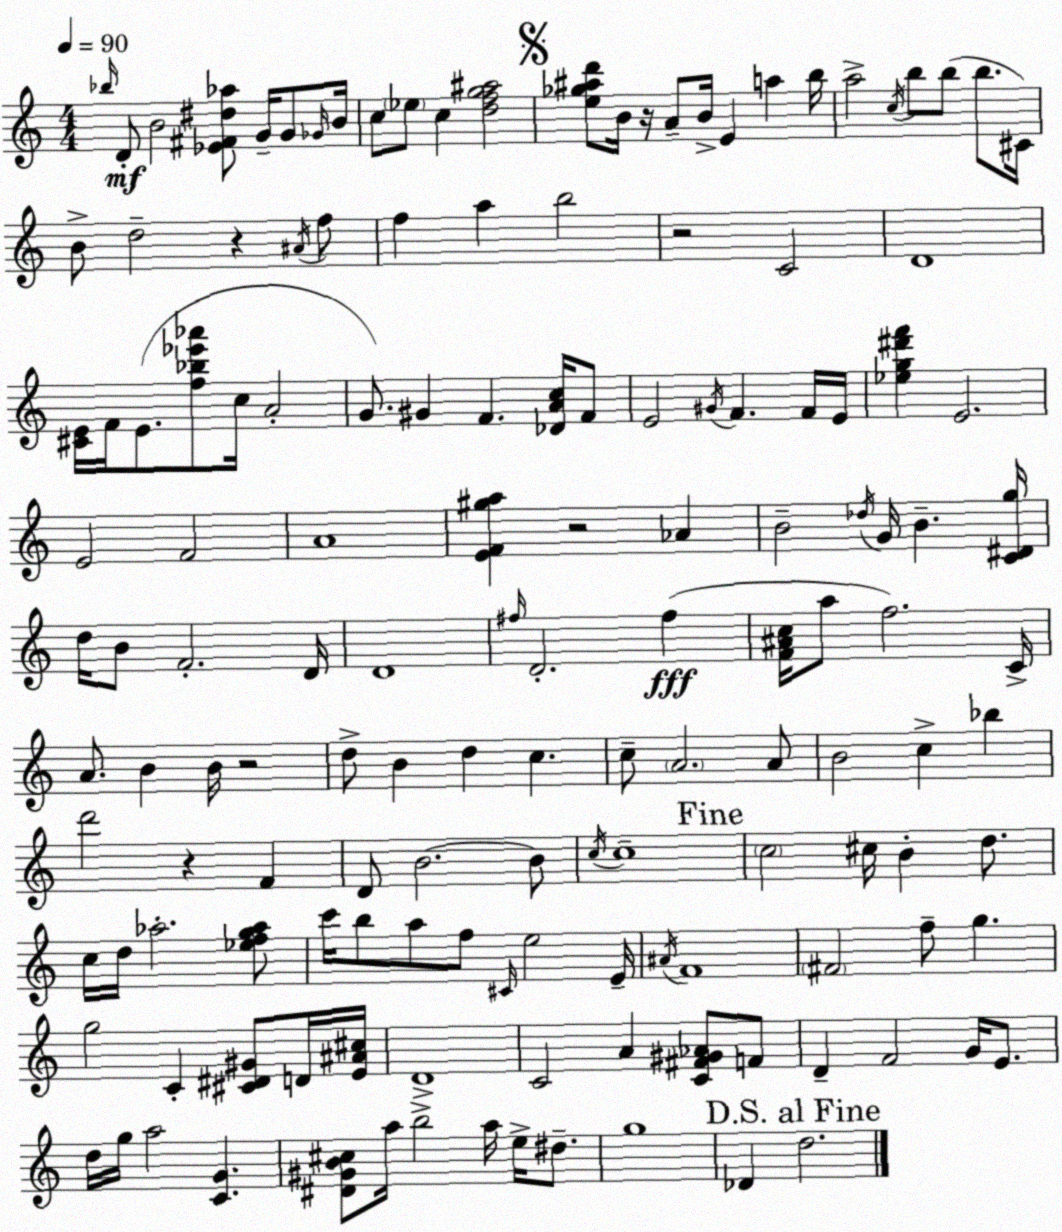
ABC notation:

X:1
T:
M:4/4
L:1/8
Q:1/4=90
K:C
{_b/2} !mf!.D =B4 [_E^F^d_a] !tenuto!G/2 G {_G/2} =B/2 | c _e c2 [dfg^a]4 !segno!| [e_g^ad'] B/2 z/2 !tenuto!=A !accent!B/2 E2 =a2 b/2 | !accent!a4 {/c/2} b (b b3/2 ^C/2) |
!accent!B !tenuto!d4 z2 {/^A/2} f | f2 a2 b4 | z4 C4 | D8 |
[^CE]/2 F/2 (E3/2 [f_b_e'_a'] =c/2 .=A4 | G3/2) ^G2 F3 [_DAc]/2 F | E4 {/^G/2} F3 F/2 E/2 | [_eg^d'f']2 =E6 |
E4 F4 | A8 | [EF^ga]2 z4 _A2 | !tenuto!B4 {/_d/2} G/2 !tenuto!B3 [C^Dg]/2 |
d/2 B .F6 D/2 | D8 | {^f/2} .D6 (!fff!^f2 | [F^Ac]/2 =a f6) !accent!C/2 |
A3/2 B2 B/2 z4 | !accent!d B2 d2 c3 | !tenuto!c A6 A | B4 !accent!c2 _b2 |
d'4 z2 F2 | D B6- B | {/c/2} !tenuto!c8 "^Fine"| c4 ^c/2 .B2 d3/2 |
c/2 d/2 ._a6 [_efg_a] | c'/2 b a f {^C/2} e4 !tenuto!E/2 | {/^A/2} F8 | ^F4 !tenuto!=f g3 |
g4 .C2 [^C^D^G] =D/2 [E^A^c]/2 | !accent!D8 | C4 A2 [C^F^G_A] =F | !tenuto!D2 F4 G/2 E3/2 |
d/2 g/2 a4 [CG]3 | [^D^GB^c] a/2 !accent!b4 a/2 !accent!e/2 !tenuto!^d3/2 | g8 | _D2 =d6 "^D.S. al Fine"|]